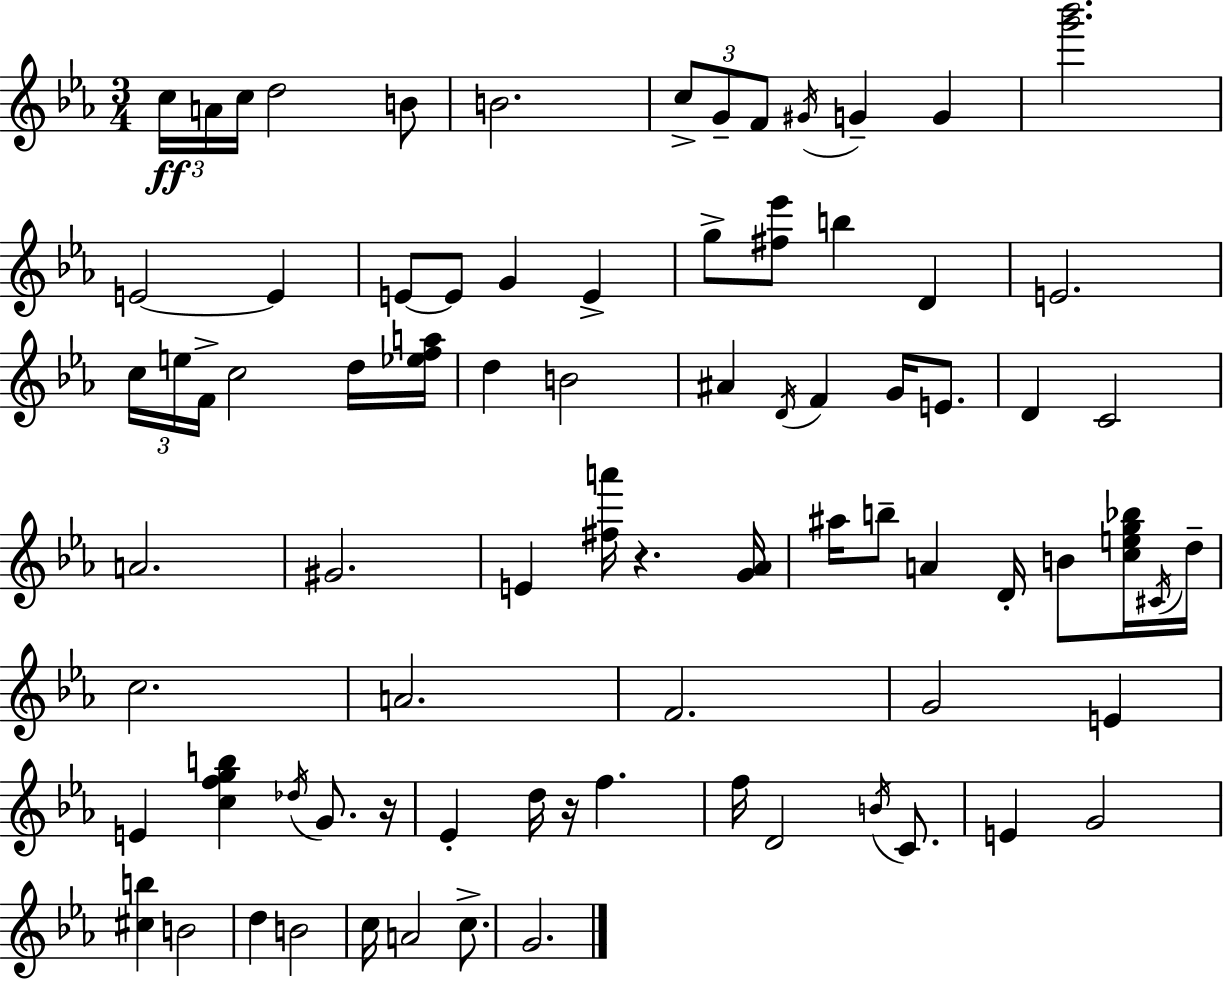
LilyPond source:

{
  \clef treble
  \numericTimeSignature
  \time 3/4
  \key c \minor
  \tuplet 3/2 { c''16\ff a'16 c''16 } d''2 b'8 | b'2. | \tuplet 3/2 { c''8-> g'8-- f'8 } \acciaccatura { gis'16 } g'4-- g'4 | <g''' bes'''>2. | \break e'2~ e'4 | e'8~ e'8 g'4 e'4-> | g''8-> <fis'' ees'''>8 b''4 d'4 | e'2. | \break \tuplet 3/2 { c''16 e''16 f'16-> } c''2 d''16 <ees'' f'' a''>16 | d''4 b'2 | ais'4 \acciaccatura { d'16 } f'4 g'16 e'8. | d'4 c'2 | \break a'2. | gis'2. | e'4 <fis'' a'''>16 r4. <g' aes'>16 | ais''16 b''8-- a'4 d'16-. b'8 <c'' e'' g'' bes''>16 \acciaccatura { cis'16 } d''16-- | \break c''2. | a'2. | f'2. | g'2 e'4 | \break e'4 <c'' f'' g'' b''>4 \acciaccatura { des''16 } g'8. r16 | ees'4-. d''16 r16 f''4. | f''16 d'2 \acciaccatura { b'16 } c'8. | e'4 g'2 | \break <cis'' b''>4 b'2 | d''4 b'2 | c''16 a'2 c''8.-> | g'2. | \break \bar "|."
}